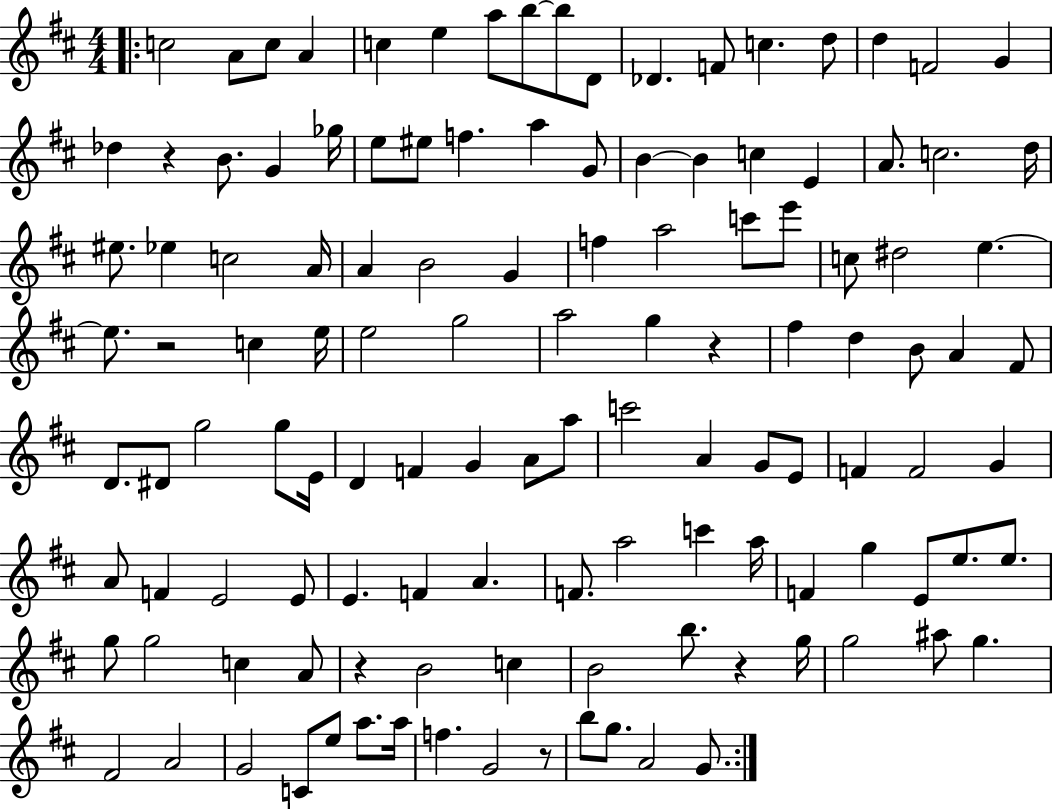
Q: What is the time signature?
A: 4/4